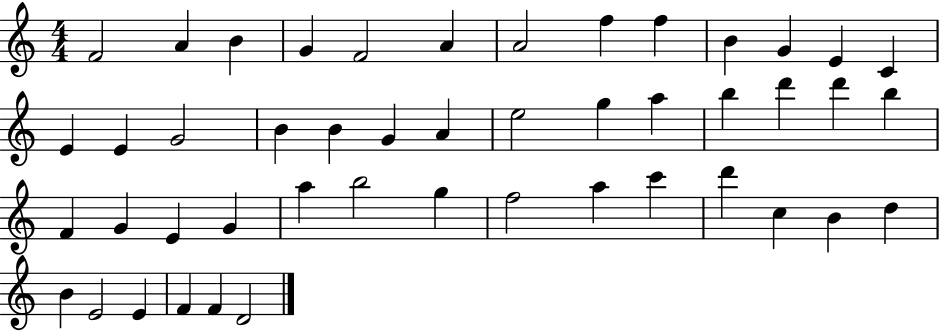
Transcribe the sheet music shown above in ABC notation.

X:1
T:
M:4/4
L:1/8
K:C
F4 A2 B2 | G2 F4 A2 | A4 f2 f2 | B2 G2 E2 C2 |
E2 E2 G4 | B2 B2 G2 A2 | e4 g2 a2 | b2 d'2 d'2 b2 |
F2 G2 E2 G2 | a2 b4 g2 | f4 a2 c'2 | d'2 c2 B2 d2 |
B2 E4 E2 | F2 F2 D4 |]